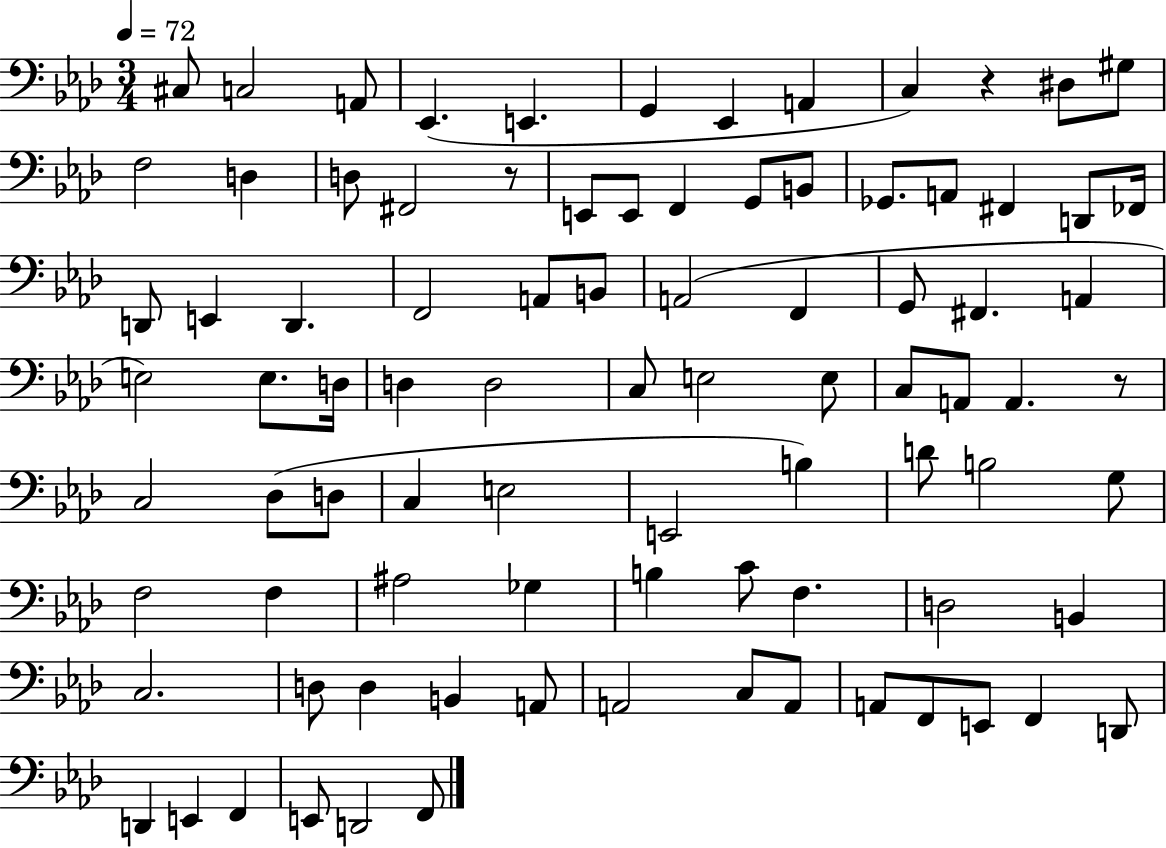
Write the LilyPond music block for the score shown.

{
  \clef bass
  \numericTimeSignature
  \time 3/4
  \key aes \major
  \tempo 4 = 72
  cis8 c2 a,8 | ees,4.( e,4. | g,4 ees,4 a,4 | c4) r4 dis8 gis8 | \break f2 d4 | d8 fis,2 r8 | e,8 e,8 f,4 g,8 b,8 | ges,8. a,8 fis,4 d,8 fes,16 | \break d,8 e,4 d,4. | f,2 a,8 b,8 | a,2( f,4 | g,8 fis,4. a,4 | \break e2) e8. d16 | d4 d2 | c8 e2 e8 | c8 a,8 a,4. r8 | \break c2 des8( d8 | c4 e2 | e,2 b4) | d'8 b2 g8 | \break f2 f4 | ais2 ges4 | b4 c'8 f4. | d2 b,4 | \break c2. | d8 d4 b,4 a,8 | a,2 c8 a,8 | a,8 f,8 e,8 f,4 d,8 | \break d,4 e,4 f,4 | e,8 d,2 f,8 | \bar "|."
}